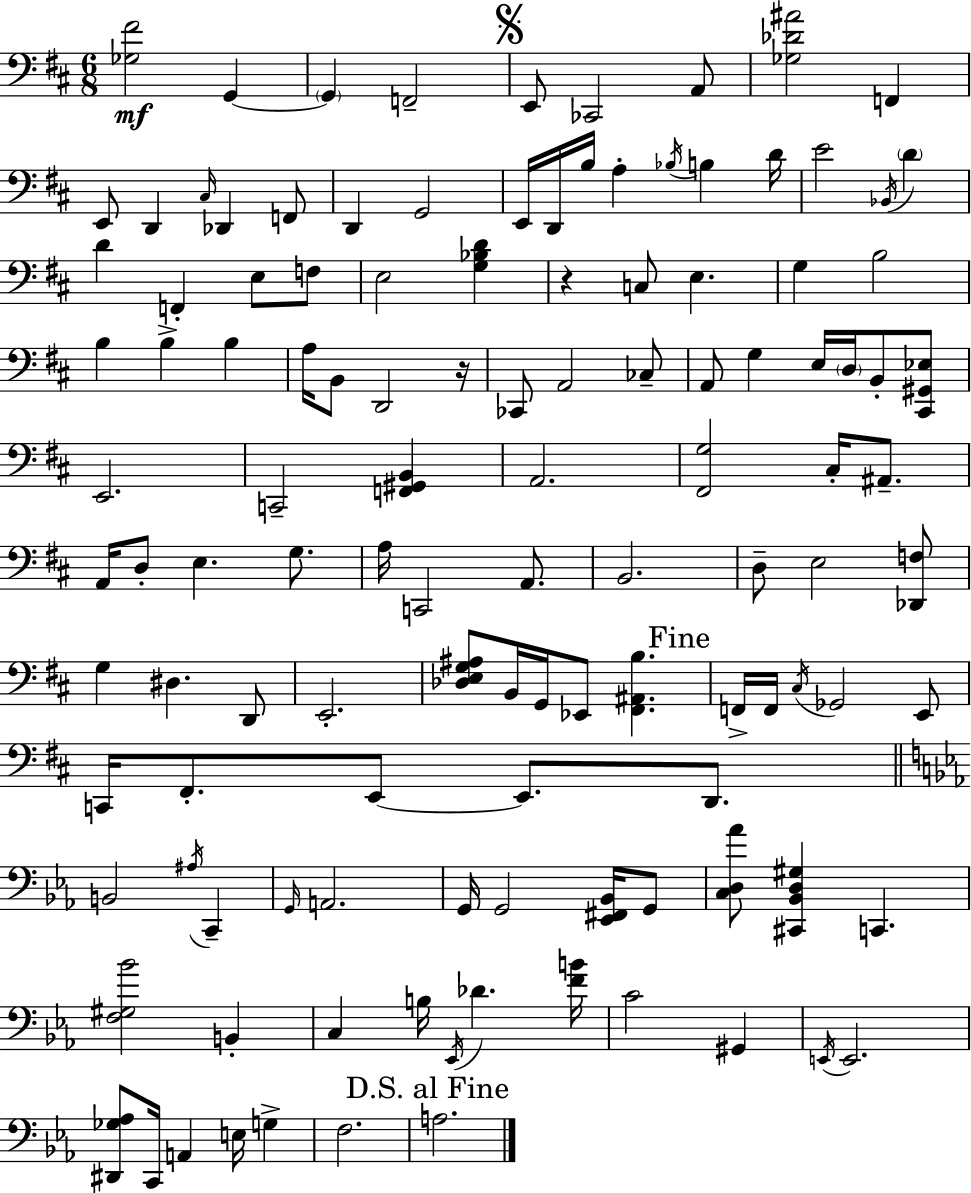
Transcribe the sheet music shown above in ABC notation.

X:1
T:
M:6/8
L:1/8
K:D clef=bass
!mf![_G,F]4 =G,,2- | G,,2 !tenuto!=F,,4 !segno!| E,, _C,,4 A,, | [_G,_D^A]4 =F,,2 |
E,, D,,2 {C,/2} _D,,2 =F,, | D,,2 G,,4 | E,,/2 D,,/2 B,/2 .A,2 {/_B,/2} =B,2 D/2 | E4 {/_B,,/2} D2 |
D2 .=F,,2 E, =F, | E,4 [G,_B,D]2 | z2 =C, E,3 | G,2 B,4 |
B,2 !accent!B,2 B,2 | A,/2 B,, D,,4 z/2 | _C,, A,,4 !tenuto!_C, | A,, G,2 E,/2 D,/2 .B,, [C,,^G,,_E,] |
E,,6 | !tenuto!=C,,4 [=F,,^G,,B,,]2 | A,,6 | [F,,G,]4 .C,/2 !tenuto!^A,,3/2 |
A,,/2 .D, E,3 G,3/2 | A,/2 =C,,4 A,,3/2 | B,,6 | !tenuto!D, E,4 [_D,,=F,] |
G,2 ^D,3 =D,, | .E,,6 | [_D,E,G,^A,] B,,/2 G,,/2 _E,, [F,,^A,,B,]3 "^Fine"| !accent!=F,,/2 =F,,/2 {/C,/2} _G,,4 E,, |
=C,,/2 .F,,3/2 E,,- E,,3/2 D,,3/2 ||
K:Cm clef=bass
=B,,4 {/^A,/2} !tenuto!C,,2 | {G,,/2} =A,,6 | G,,/2 G,,4 [E,,^F,,B,,]/2 G,, | [C,D,A] [^C,,B,,D,^G,]2 =C,,3 |
[F,^G,B]4 .=B,,2 | C,2 =B,/2 {/E,,/2} _D3 [F=B]/2 | C4 ^G,,2 | {/=E,,/2} =E,,6 |
[^D,,_G,A,] C,,/2 =A,,2 =E,/2 !accent!=G,2 | F,6 | =A,6 "^D.S. al Fine"|]